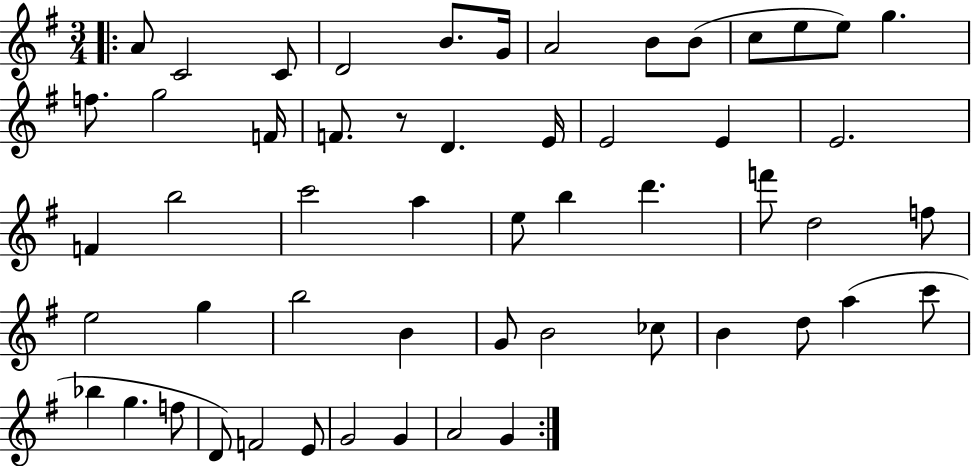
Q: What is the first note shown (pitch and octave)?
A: A4